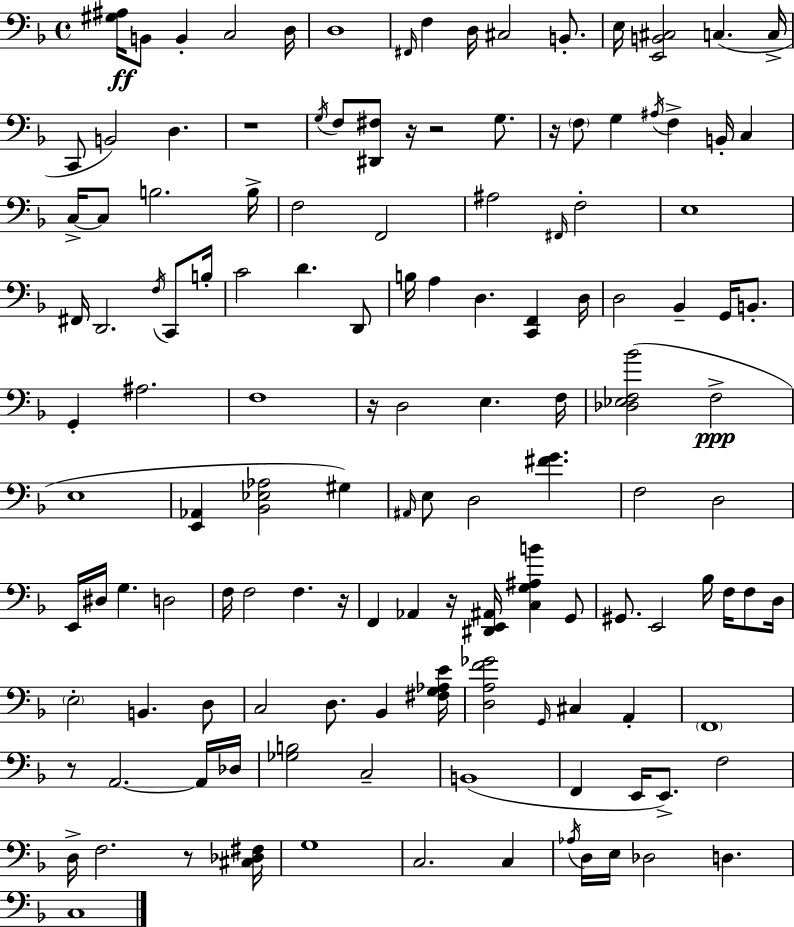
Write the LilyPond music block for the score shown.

{
  \clef bass
  \time 4/4
  \defaultTimeSignature
  \key d \minor
  <gis ais>16\ff b,8 b,4-. c2 d16 | d1 | \grace { fis,16 } f4 d16 cis2 b,8.-. | e16 <e, b, cis>2 c4.( c16-> | \break c,8 b,2) d4. | r1 | \acciaccatura { g16 } f8 <dis, fis>8 r16 r2 g8. | r16 \parenthesize f8 g4 \acciaccatura { ais16 } f4-> b,16-. c4 | \break c16->~ c8 b2. b16-> | f2 f,2 | ais2 \grace { fis,16 } f2-. | e1 | \break fis,16 d,2. \acciaccatura { f16 } c,8 b16-. | c'2 d'4. d,8 | b16 a4 d4. <c, f,>4 d16 | d2 bes,4-- g,16 b,8.-. | \break g,4-. ais2. | f1 | r16 d2 e4. f16 | <des ees f bes'>2( f2->\ppp | \break e1 | <e, aes,>4 <bes, ees aes>2 gis4) | \grace { ais,16 } e8 d2 <fis' g'>4. | f2 d2 | \break e,16 dis16 g4. d2 | f16 f2 f4. r16 | f,4 aes,4 r16 <dis, e, ais,>16 <c g ais b'>4 g,8 | gis,8. e,2 bes16 f16 f8 d16 | \break \parenthesize e2-. b,4. d8 | c2 d8. bes,4 <fis g aes e'>16 | <d a f' ges'>2 \grace { g,16 } cis4 a,4-. | \parenthesize f,1 | \break r8 a,2.~ a,16 des16 | <ges b>2 c2-- | b,1( | f,4 e,16 e,8.->) f2 | \break d16-> f2. r8 <cis des fis>16 | g1 | c2. c4 | \acciaccatura { aes16 } d16 e16 des2 d4. | \break c1 | \bar "|."
}